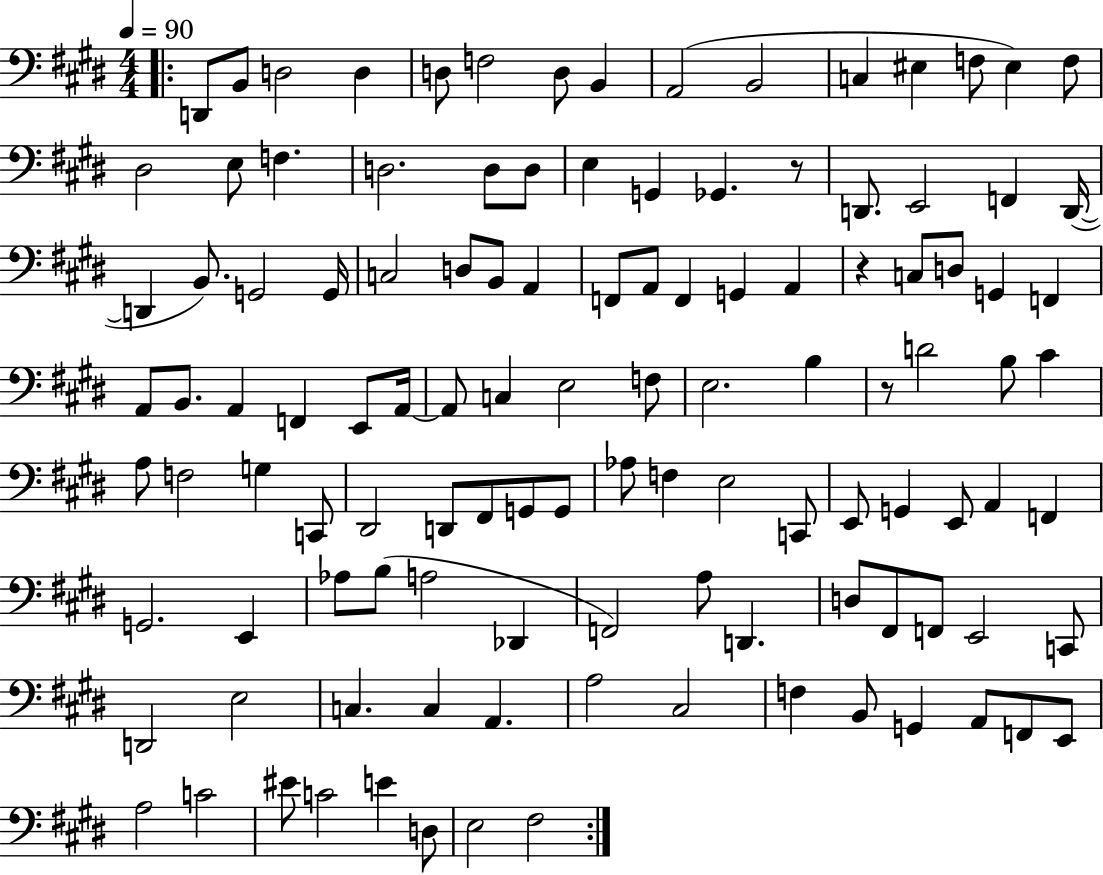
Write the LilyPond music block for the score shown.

{
  \clef bass
  \numericTimeSignature
  \time 4/4
  \key e \major
  \tempo 4 = 90
  \repeat volta 2 { \bar ".|:" d,8 b,8 d2 d4 | d8 f2 d8 b,4 | a,2( b,2 | c4 eis4 f8 eis4) f8 | \break dis2 e8 f4. | d2. d8 d8 | e4 g,4 ges,4. r8 | d,8. e,2 f,4 d,16~( | \break d,4 b,8.) g,2 g,16 | c2 d8 b,8 a,4 | f,8 a,8 f,4 g,4 a,4 | r4 c8 d8 g,4 f,4 | \break a,8 b,8. a,4 f,4 e,8 a,16~ | a,8 c4 e2 f8 | e2. b4 | r8 d'2 b8 cis'4 | \break a8 f2 g4 c,8 | dis,2 d,8 fis,8 g,8 g,8 | aes8 f4 e2 c,8 | e,8 g,4 e,8 a,4 f,4 | \break g,2. e,4 | aes8 b8( a2 des,4 | f,2) a8 d,4. | d8 fis,8 f,8 e,2 c,8 | \break d,2 e2 | c4. c4 a,4. | a2 cis2 | f4 b,8 g,4 a,8 f,8 e,8 | \break a2 c'2 | eis'8 c'2 e'4 d8 | e2 fis2 | }
}